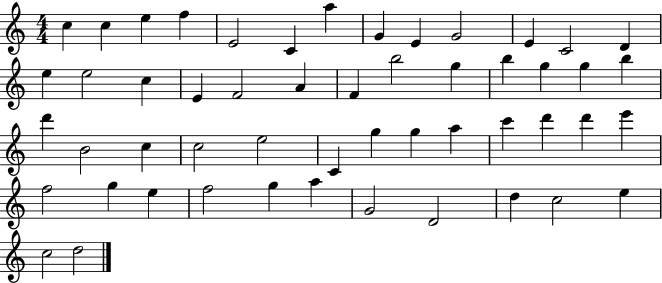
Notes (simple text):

C5/q C5/q E5/q F5/q E4/h C4/q A5/q G4/q E4/q G4/h E4/q C4/h D4/q E5/q E5/h C5/q E4/q F4/h A4/q F4/q B5/h G5/q B5/q G5/q G5/q B5/q D6/q B4/h C5/q C5/h E5/h C4/q G5/q G5/q A5/q C6/q D6/q D6/q E6/q F5/h G5/q E5/q F5/h G5/q A5/q G4/h D4/h D5/q C5/h E5/q C5/h D5/h